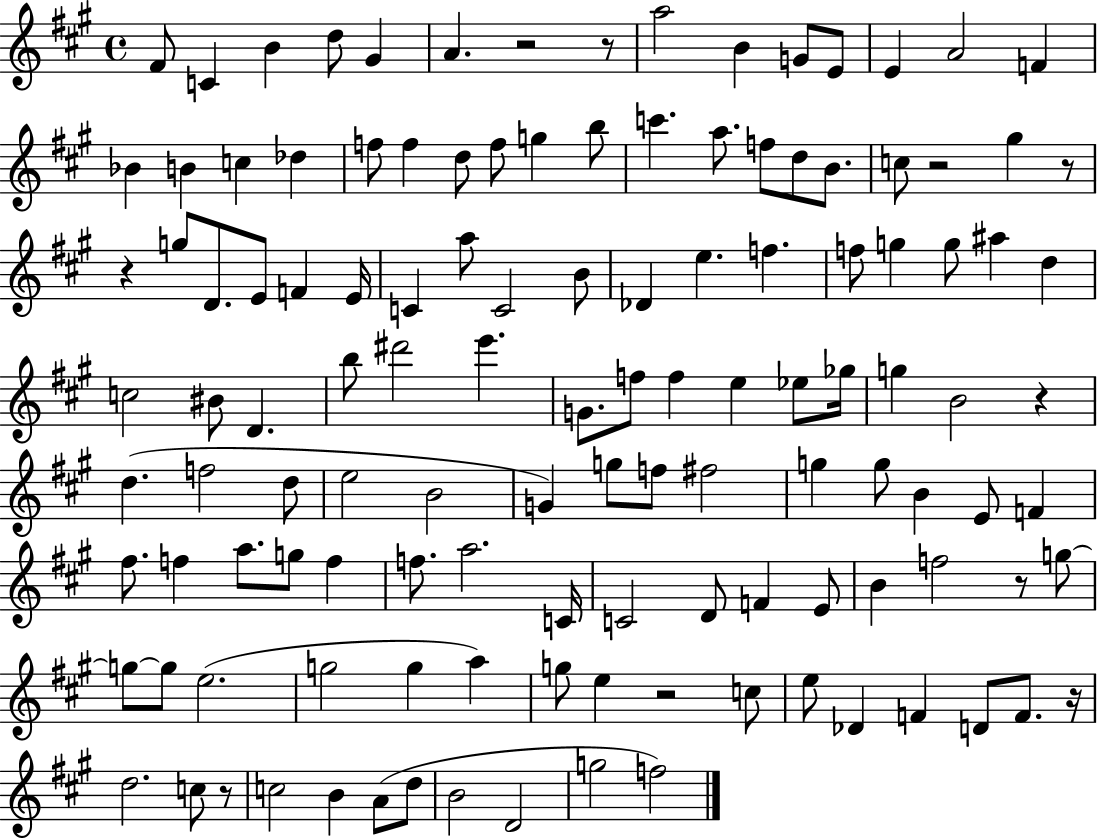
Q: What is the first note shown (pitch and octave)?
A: F#4